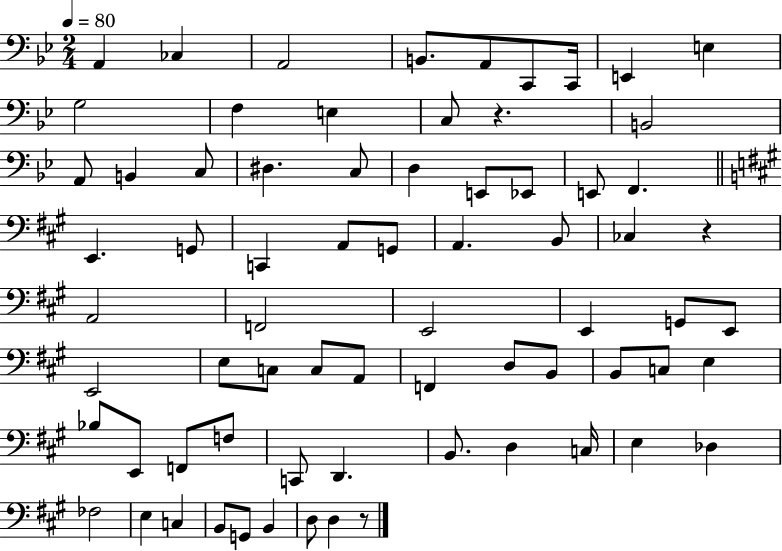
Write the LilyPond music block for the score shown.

{
  \clef bass
  \numericTimeSignature
  \time 2/4
  \key bes \major
  \tempo 4 = 80
  a,4 ces4 | a,2 | b,8. a,8 c,8 c,16 | e,4 e4 | \break g2 | f4 e4 | c8 r4. | b,2 | \break a,8 b,4 c8 | dis4. c8 | d4 e,8 ees,8 | e,8 f,4. | \break \bar "||" \break \key a \major e,4. g,8 | c,4 a,8 g,8 | a,4. b,8 | ces4 r4 | \break a,2 | f,2 | e,2 | e,4 g,8 e,8 | \break e,2 | e8 c8 c8 a,8 | f,4 d8 b,8 | b,8 c8 e4 | \break bes8 e,8 f,8 f8 | c,8 d,4. | b,8. d4 c16 | e4 des4 | \break fes2 | e4 c4 | b,8 g,8 b,4 | d8 d4 r8 | \break \bar "|."
}